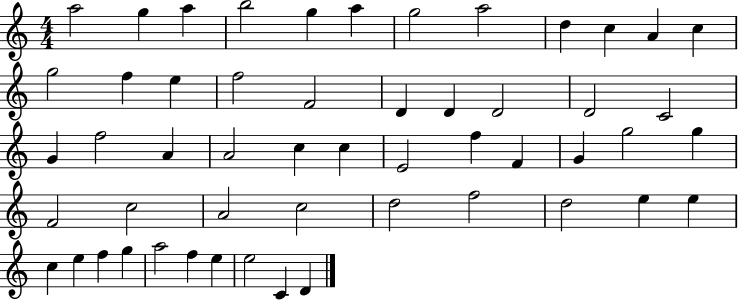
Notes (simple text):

A5/h G5/q A5/q B5/h G5/q A5/q G5/h A5/h D5/q C5/q A4/q C5/q G5/h F5/q E5/q F5/h F4/h D4/q D4/q D4/h D4/h C4/h G4/q F5/h A4/q A4/h C5/q C5/q E4/h F5/q F4/q G4/q G5/h G5/q F4/h C5/h A4/h C5/h D5/h F5/h D5/h E5/q E5/q C5/q E5/q F5/q G5/q A5/h F5/q E5/q E5/h C4/q D4/q